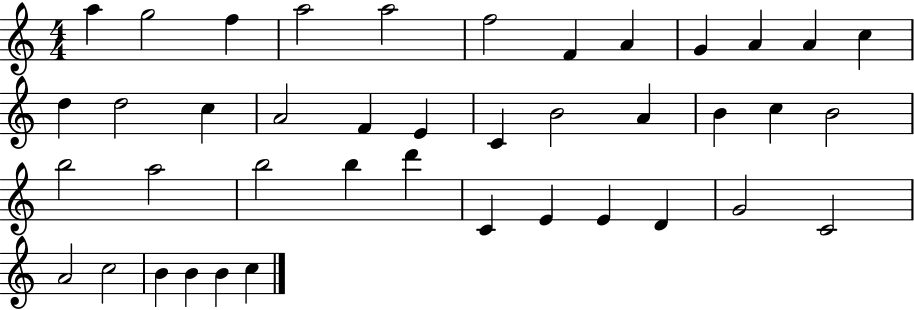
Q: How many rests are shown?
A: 0